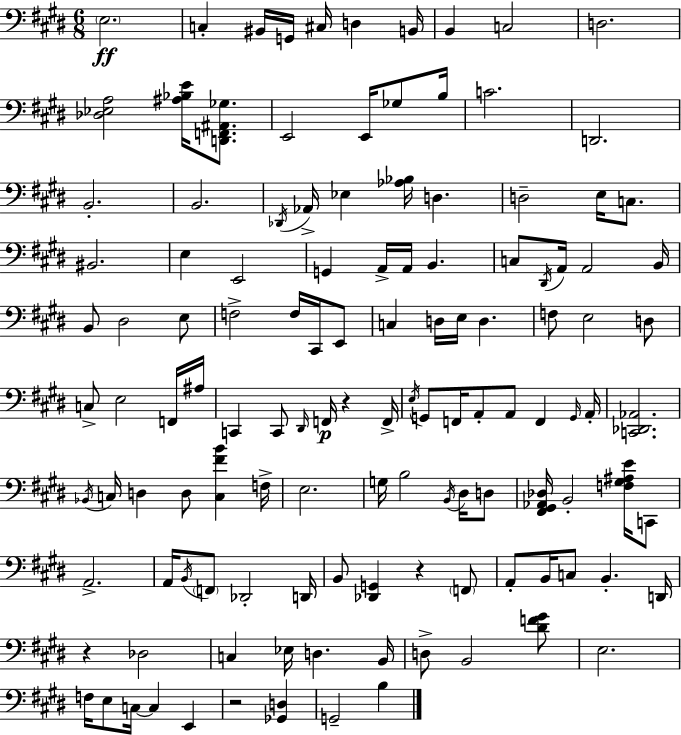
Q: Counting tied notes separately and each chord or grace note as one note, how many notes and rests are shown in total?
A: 124